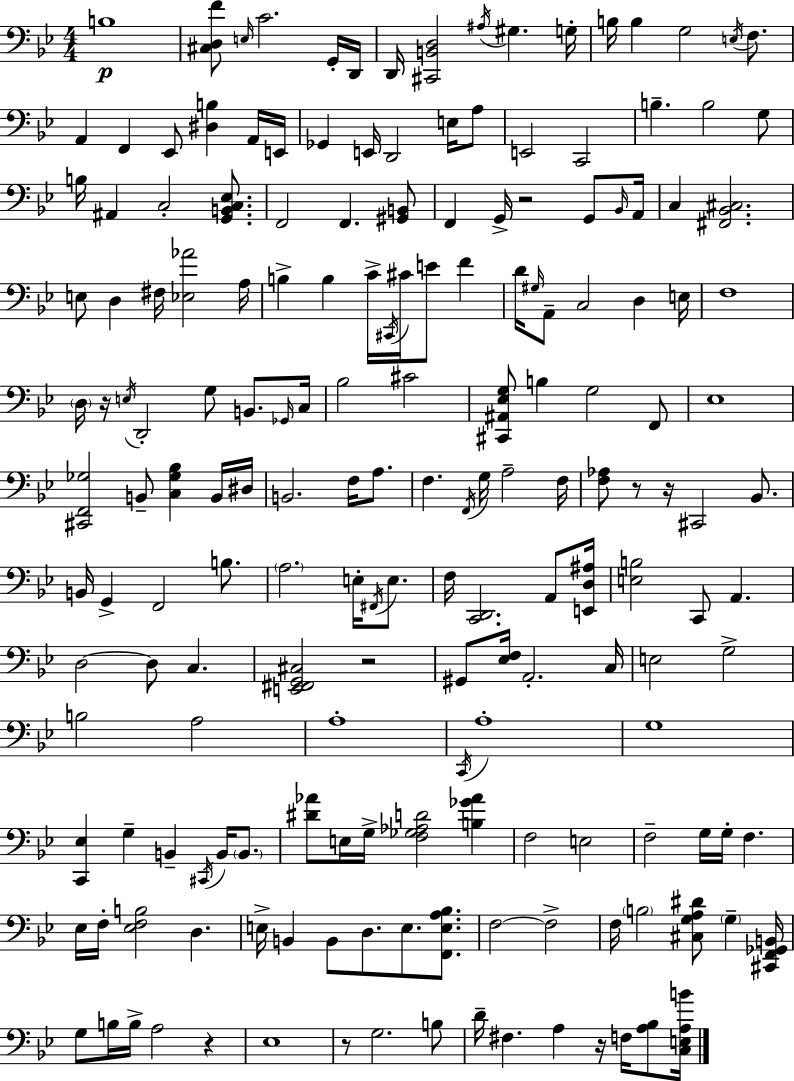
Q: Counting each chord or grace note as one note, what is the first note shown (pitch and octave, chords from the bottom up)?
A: B3